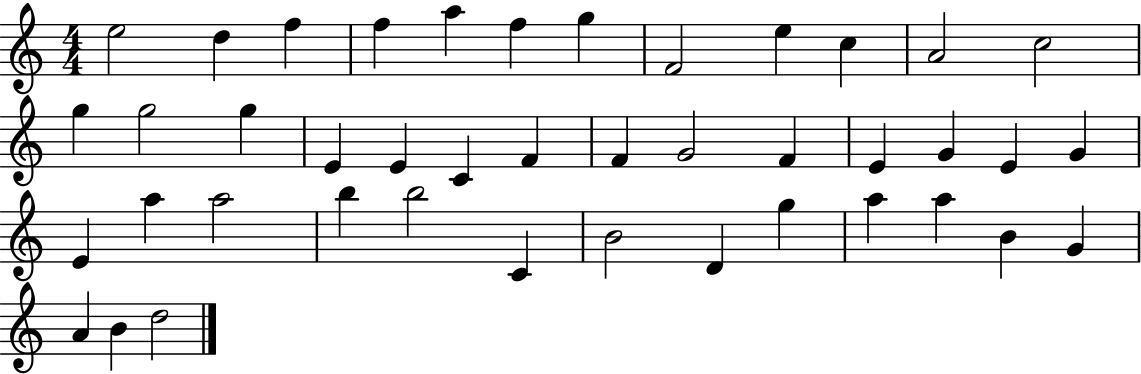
X:1
T:
M:4/4
L:1/8
K:C
e4 d2 f2 | f2 a2 f2 g2 | F4 e2 c2 | A4 c4 |
g2 g4 g2 | E2 E2 C2 F2 | F2 G4 F2 | E2 G2 E2 G2 |
E2 a2 a4 | b2 b4 C2 | B4 D2 g2 | a2 a2 B2 G2 |
A2 B2 d4 |]